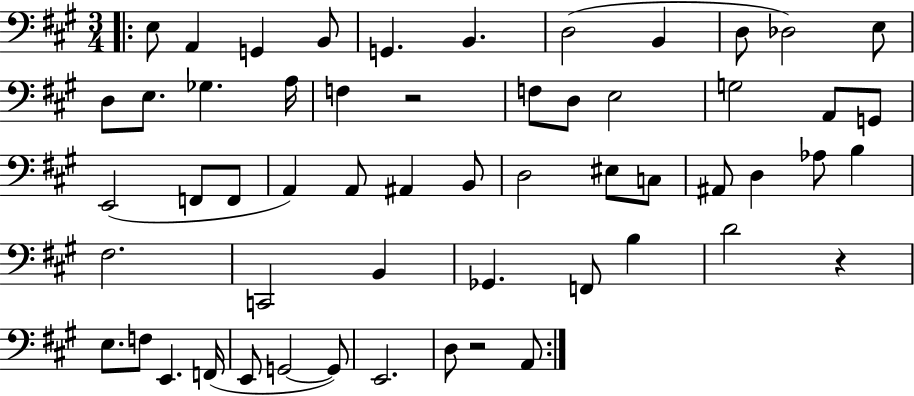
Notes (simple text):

E3/e A2/q G2/q B2/e G2/q. B2/q. D3/h B2/q D3/e Db3/h E3/e D3/e E3/e. Gb3/q. A3/s F3/q R/h F3/e D3/e E3/h G3/h A2/e G2/e E2/h F2/e F2/e A2/q A2/e A#2/q B2/e D3/h E#3/e C3/e A#2/e D3/q Ab3/e B3/q F#3/h. C2/h B2/q Gb2/q. F2/e B3/q D4/h R/q E3/e. F3/e E2/q. F2/s E2/e G2/h G2/e E2/h. D3/e R/h A2/e